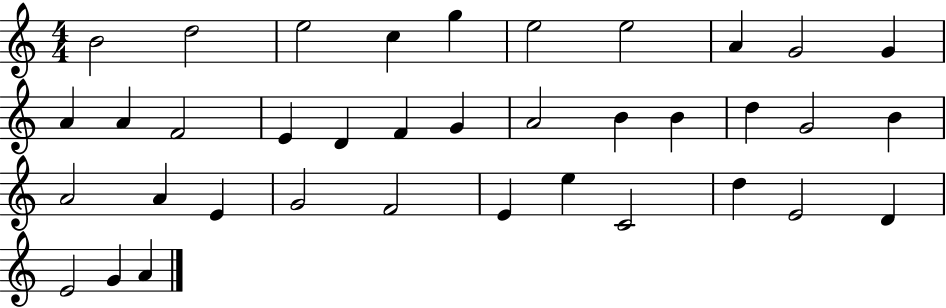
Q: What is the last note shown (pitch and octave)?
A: A4